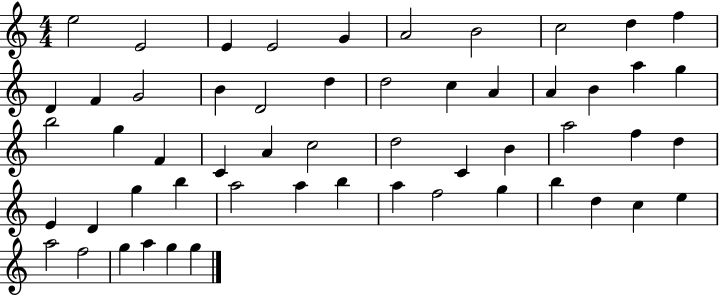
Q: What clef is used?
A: treble